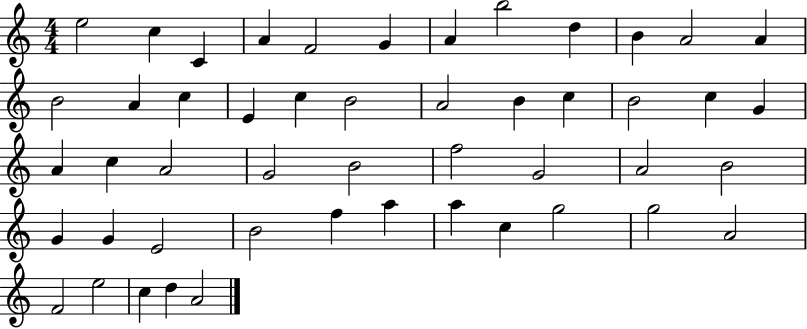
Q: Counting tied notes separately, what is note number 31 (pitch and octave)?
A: G4